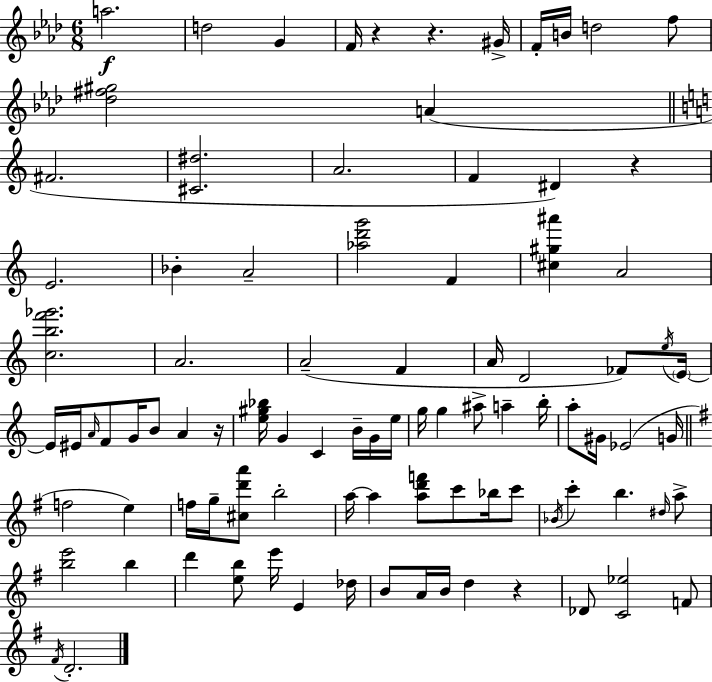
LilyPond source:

{
  \clef treble
  \numericTimeSignature
  \time 6/8
  \key f \minor
  a''2.\f | d''2 g'4 | f'16 r4 r4. gis'16-> | f'16-. b'16 d''2 f''8 | \break <des'' fis'' gis''>2 a'4( | \bar "||" \break \key a \minor fis'2. | <cis' dis''>2. | a'2. | f'4 dis'4) r4 | \break e'2. | bes'4-. a'2-- | <aes'' d''' g'''>2 f'4 | <cis'' gis'' ais'''>4 a'2 | \break <c'' b'' f''' ges'''>2. | a'2. | a'2--( f'4 | a'16 d'2 fes'8) \acciaccatura { e''16 } \parenthesize e'16~ | \break e'16 eis'16 \grace { a'16 } f'8 g'16 b'8 a'4 r16 | <e'' gis'' bes''>16 g'4 c'4 b'16-- g'16 e''16 | g''16 g''4 ais''8-> a''4-- b''16-. | a''8-. gis'16 ees'2( g'16 | \break \bar "||" \break \key g \major f''2 e''4) | f''16 g''16-- <cis'' d''' a'''>8 b''2-. | a''16~ a''4 <a'' d''' f'''>8 c'''8 bes''16 c'''8 | \acciaccatura { bes'16 } c'''4-. b''4. \grace { dis''16 } a''8-> | \break <b'' e'''>2 b''4 | d'''4 <e'' b''>8 e'''16 e'4 des''16 | b'8 a'16 b'16 d''4 r4 | des'8 <c' ees''>2 f'8 | \break \acciaccatura { fis'16 } d'2.-. | \bar "|."
}